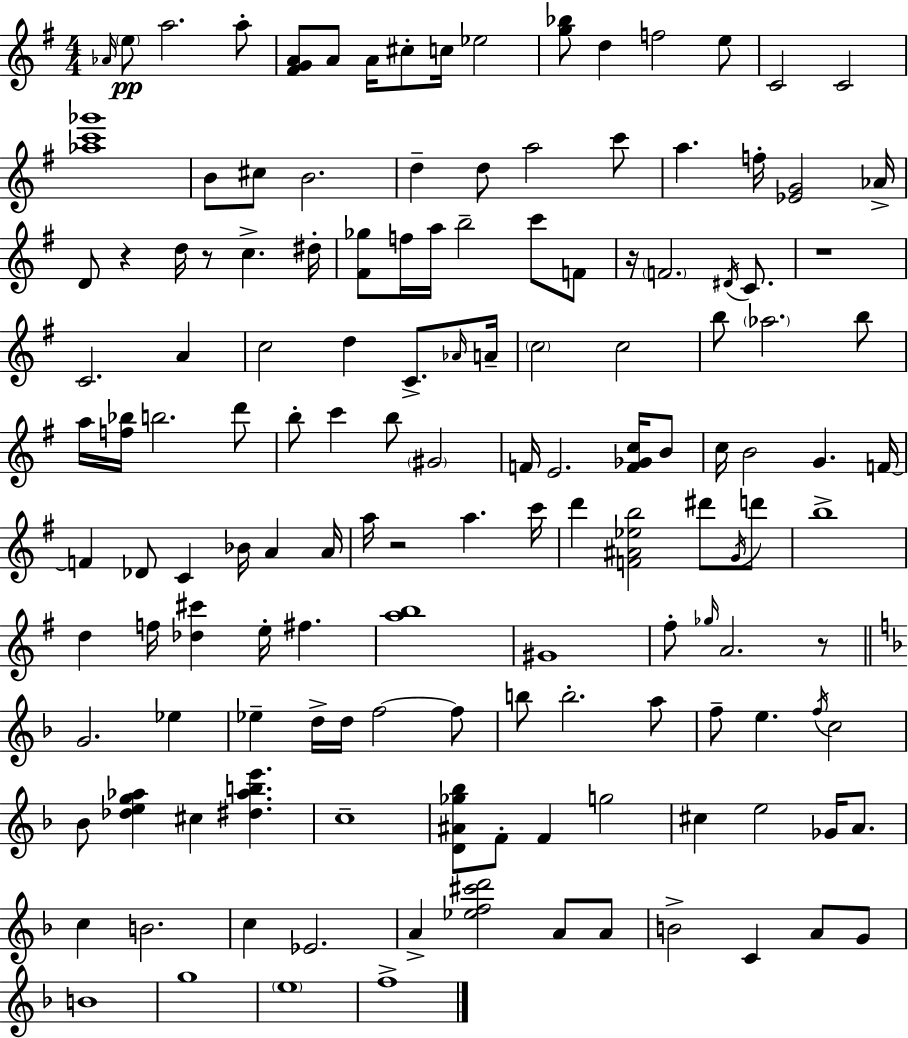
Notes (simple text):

{Ab4/s} E5/e A5/h. A5/e [F#4,G4,A4]/e A4/e A4/s C#5/e C5/s Eb5/h [G5,Bb5]/e D5/q F5/h E5/e C4/h C4/h [Ab5,C6,Gb6]/w B4/e C#5/e B4/h. D5/q D5/e A5/h C6/e A5/q. F5/s [Eb4,G4]/h Ab4/s D4/e R/q D5/s R/e C5/q. D#5/s [F#4,Gb5]/e F5/s A5/s B5/h C6/e F4/e R/s F4/h. {D#4/s} C4/e. R/w C4/h. A4/q C5/h D5/q C4/e. {Ab4/s} A4/s C5/h C5/h B5/e Ab5/h. B5/e A5/s [F5,Bb5]/s B5/h. D6/e B5/e C6/q B5/e G#4/h F4/s E4/h. [F4,Gb4,C5]/s B4/e C5/s B4/h G4/q. F4/s F4/q Db4/e C4/q Bb4/s A4/q A4/s A5/s R/h A5/q. C6/s D6/q [F4,A#4,Eb5,B5]/h D#6/e {G4/s} D6/e B5/w D5/q F5/s [Db5,C#6]/q E5/s F#5/q. [A5,B5]/w G#4/w F#5/e {Gb5/s} A4/h. R/e G4/h. Eb5/q Eb5/q D5/s D5/s F5/h F5/e B5/e B5/h. A5/e F5/e E5/q. {F5/s} C5/h Bb4/e [Db5,E5,G5,Ab5]/q C#5/q [D#5,Ab5,B5,E6]/q. C5/w [D4,A#4,Gb5,Bb5]/e F4/e F4/q G5/h C#5/q E5/h Gb4/s A4/e. C5/q B4/h. C5/q Eb4/h. A4/q [Eb5,F5,C#6,D6]/h A4/e A4/e B4/h C4/q A4/e G4/e B4/w G5/w E5/w F5/w